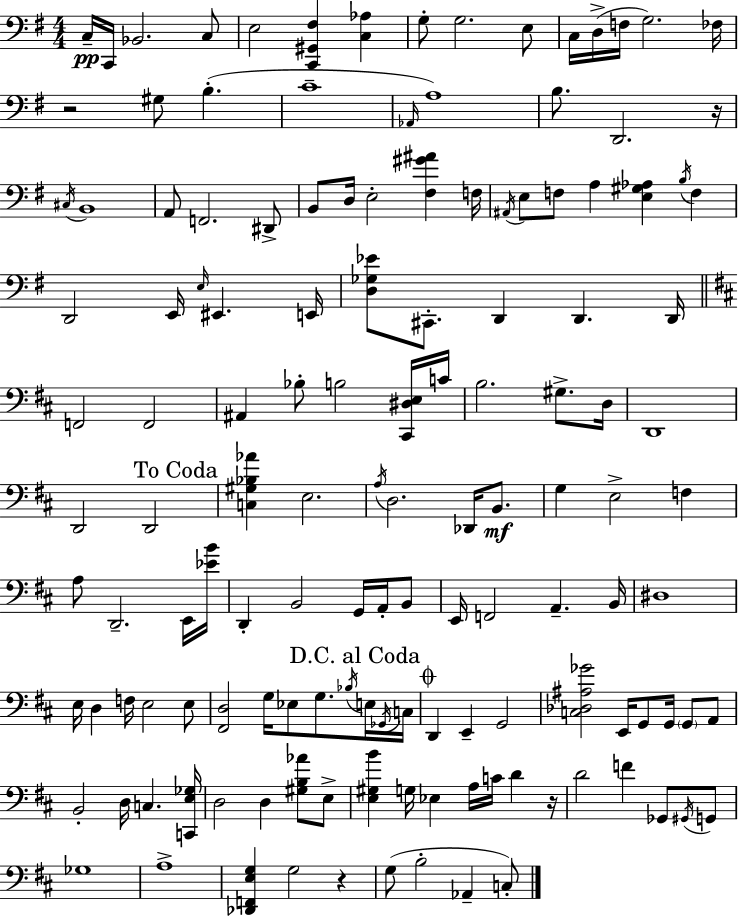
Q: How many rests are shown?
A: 4